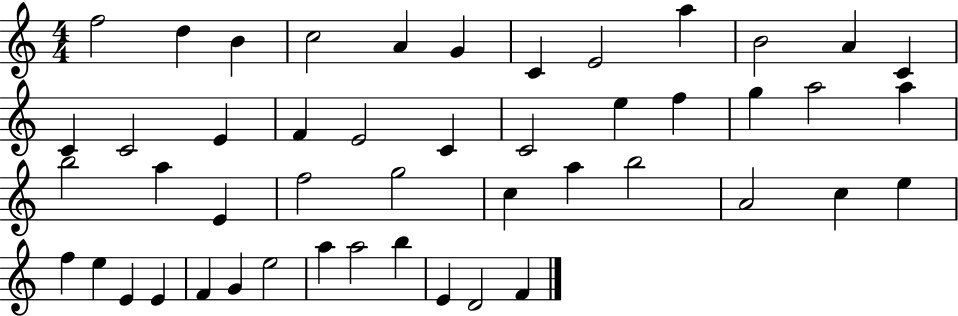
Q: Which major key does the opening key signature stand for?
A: C major